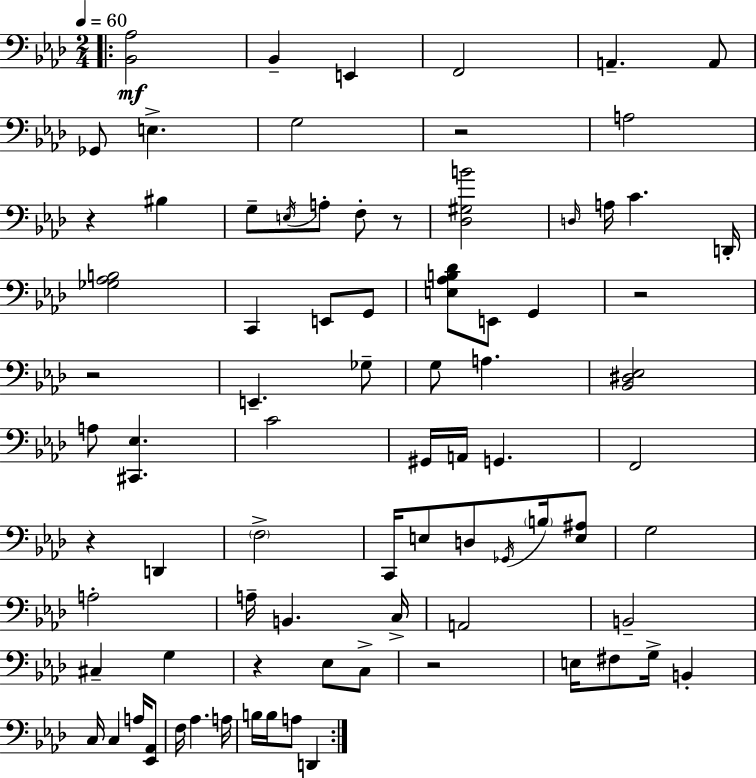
[Bb2,Ab3]/h Bb2/q E2/q F2/h A2/q. A2/e Gb2/e E3/q. G3/h R/h A3/h R/q B#3/q G3/e {E3/s} A3/e F3/e R/e [Db3,G#3,B4]/h {D3/s} A3/s C4/q. D2/s [Gb3,Ab3,B3]/h C2/q E2/e G2/e [E3,Ab3,B3,Db4]/e E2/e G2/q R/h R/h E2/q. Gb3/e G3/e A3/q. [Bb2,D#3,Eb3]/h A3/e [C#2,Eb3]/q. C4/h G#2/s A2/s G2/q. F2/h R/q D2/q F3/h C2/s E3/e D3/e {Gb2/s} B3/s [E3,A#3]/e G3/h A3/h A3/s B2/q. C3/s A2/h B2/h C#3/q G3/q R/q Eb3/e C3/e R/h E3/s F#3/e G3/s B2/q C3/s C3/q A3/s [Eb2,Ab2]/e F3/s Ab3/q. A3/s B3/s B3/s A3/e D2/q